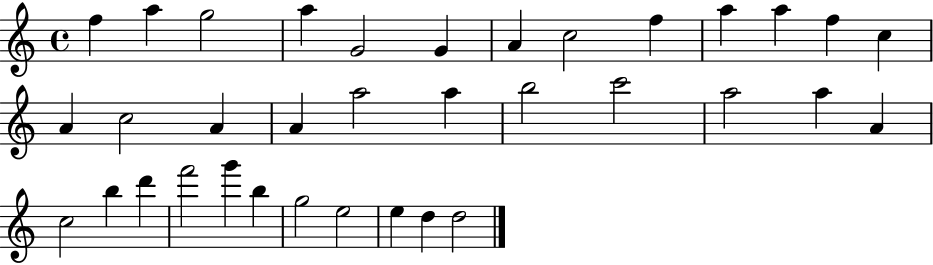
F5/q A5/q G5/h A5/q G4/h G4/q A4/q C5/h F5/q A5/q A5/q F5/q C5/q A4/q C5/h A4/q A4/q A5/h A5/q B5/h C6/h A5/h A5/q A4/q C5/h B5/q D6/q F6/h G6/q B5/q G5/h E5/h E5/q D5/q D5/h